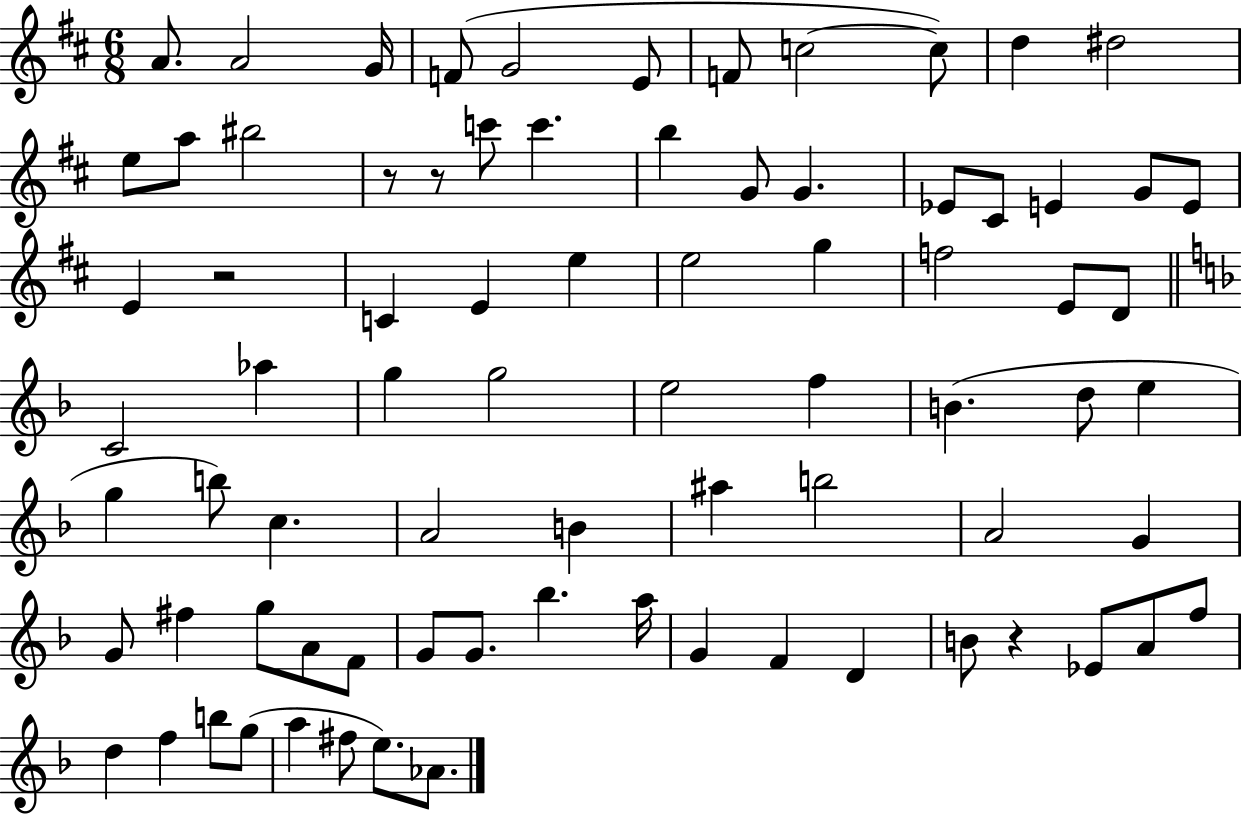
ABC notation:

X:1
T:
M:6/8
L:1/8
K:D
A3/2 A4 G/2 | (=F G4 E | =F =c4- =c) | d2 ^d4 |
e a ^b4 | z z =c' =c'3 | b2 G G3 | _E C =E2 G =E |
E2 z4 | =C2 E2 e2 | e4 g2 | =f4 E D ||
K:F
C4 _a2 | g2 g4 | e4 f2 | (=B3 d e2 |
g2 =b) c3 | A4 =B2 | ^a2 =b4 | A4 G2 |
G ^f2 g A =F | G G3/2 b3 a/2 | G2 F2 D2 | =B z2 _E A f |
d2 f2 =b (g | a2 ^f e3/2) _A3/2 |]